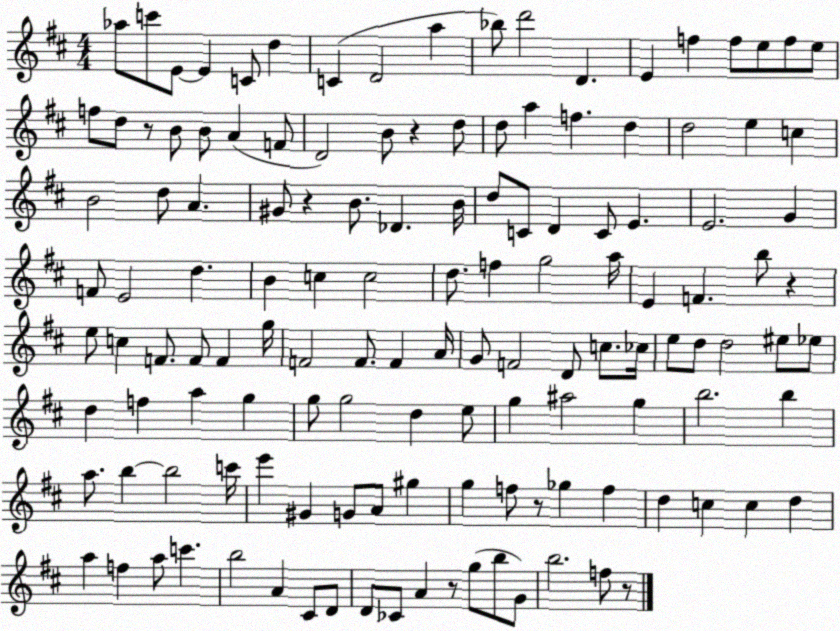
X:1
T:
M:4/4
L:1/8
K:D
_a =c' E- E2 =C d2 | (=C2 D4 a2 | _b) d'4 D3 | E2 =f2 =f e =f e |
=f d z B B (A2 =F | D4) B z2 d | d a2 =f3 d2 | d4 e2 =c2 |
B4 d A3 | ^G z2 B3/2 _D3 B/2 | d =C D2 =C E3 | E6 G2 |
=F E4 d3 | B2 =c2 =c4 | d3/2 =f2 g4 a/2 | E2 =F3 b z2 |
e =c2 =F3/2 =F =F2 g/2 | =F4 =F3/2 =F2 A/2 | G =F4 D =c3/2 _c/2 | e d d4 ^e _e |
d2 =f2 a2 g2 | g g4 d2 e | g2 ^a4 g2 | b6 b2 |
a3/2 b2- b4 =c'/2 | e'2 ^G2 =G A ^g2 | g2 =f z _g2 =f2 | d2 =c2 =c2 d2 |
a2 =f2 a =c'3 | b4 A2 C D | D _C A2 z (g b G) | b6 =f z |]